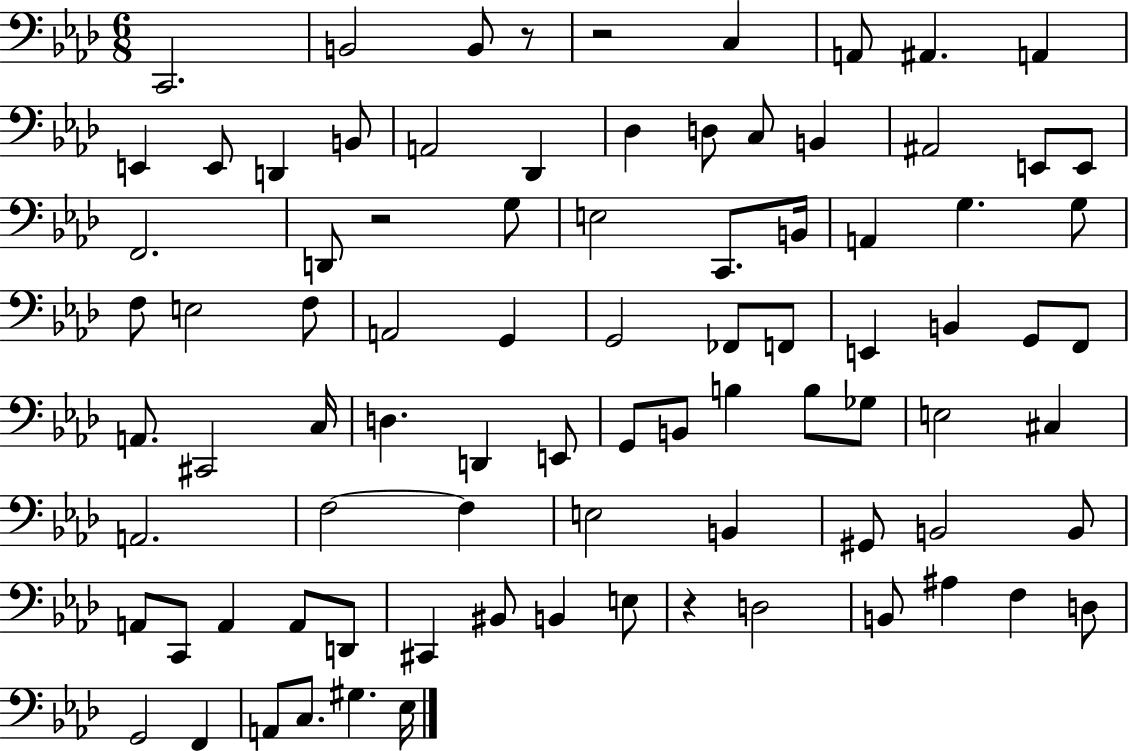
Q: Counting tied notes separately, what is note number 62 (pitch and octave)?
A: B2